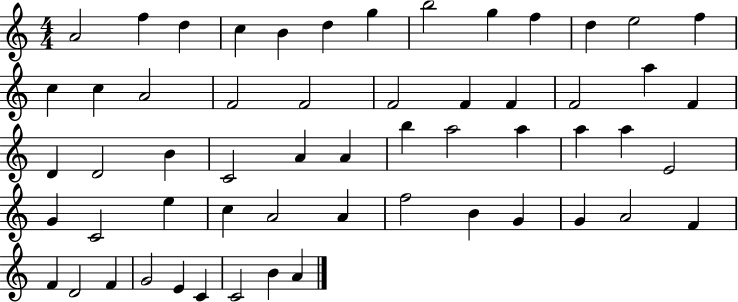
X:1
T:
M:4/4
L:1/8
K:C
A4 f2 d2 | c2 B2 d2 g2 | b4 g2 f2 | d2 e4 f2 |
c2 c2 A4 | F4 F4 | F4 F2 F2 | F4 a2 F2 |
D2 D4 B2 | C4 A2 A2 | b2 a4 a2 | a2 a2 E4 |
G2 C4 e2 | c2 A4 A2 | f4 B2 G2 | G2 A4 F2 |
F2 D4 F2 | G4 E2 C2 | C4 B2 A2 |]